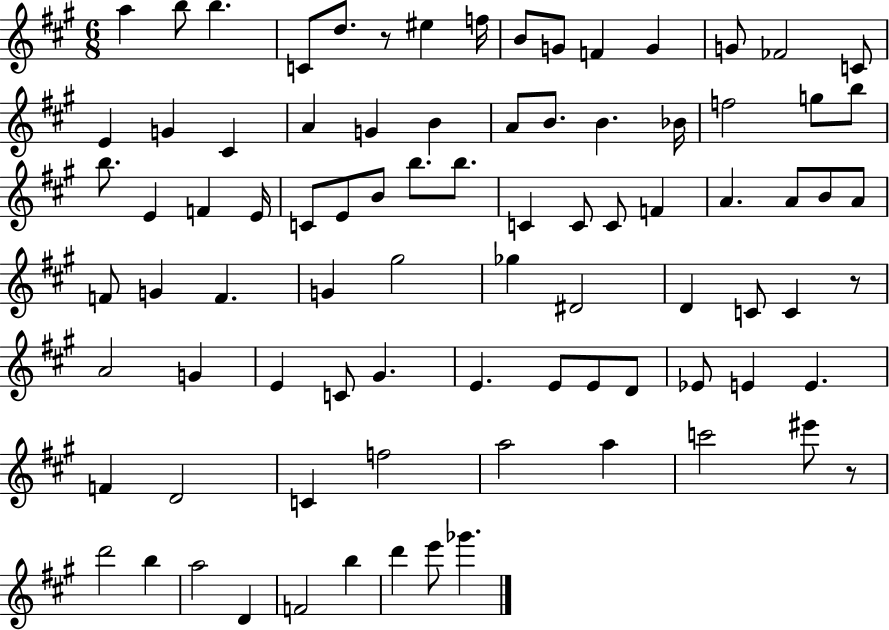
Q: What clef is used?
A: treble